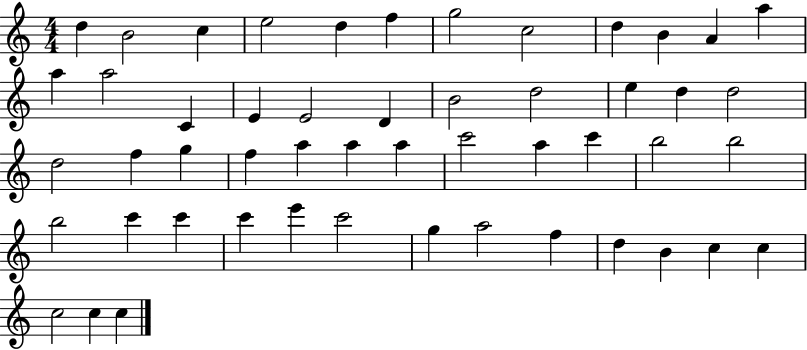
X:1
T:
M:4/4
L:1/8
K:C
d2 B4 c2 | e4 d2 f2 | g4 c4 | d2 B2 A2 a2 |
a2 a4 C2 | E2 E4 D2 | B4 d4 | e2 d2 d4 |
d4 f2 g2 | f2 a2 a2 a2 | c'4 a2 c'2 | b4 b4 |
b4 c'2 c'2 | c'2 e'2 c'4 | g2 a4 f2 | d2 B2 c2 c2 |
c4 c2 c2 |]